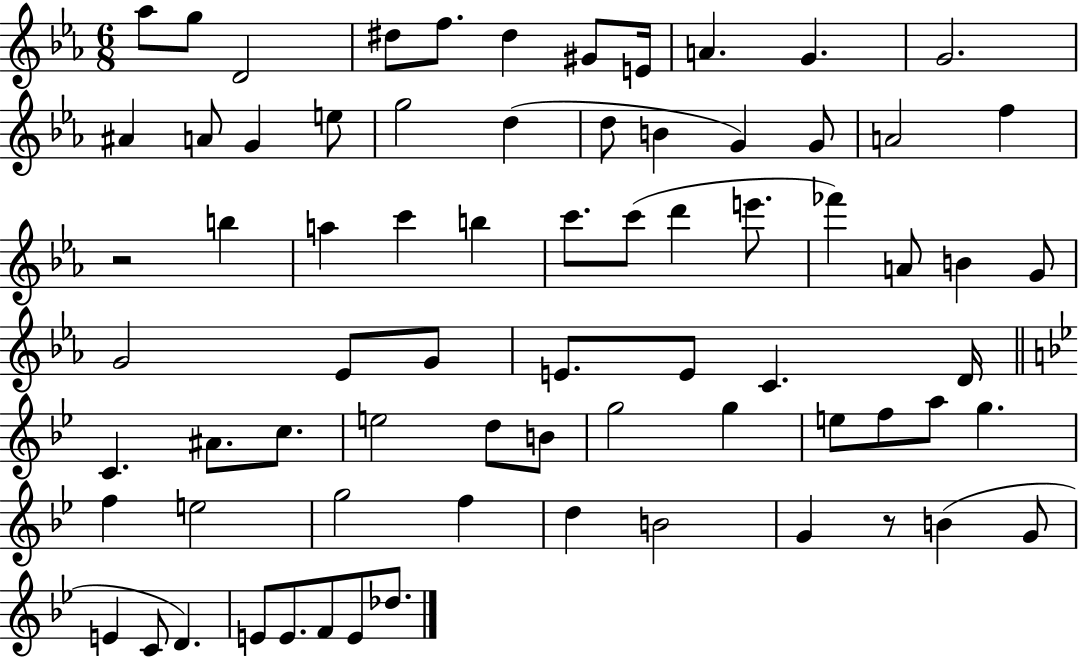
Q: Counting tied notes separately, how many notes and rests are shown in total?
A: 73